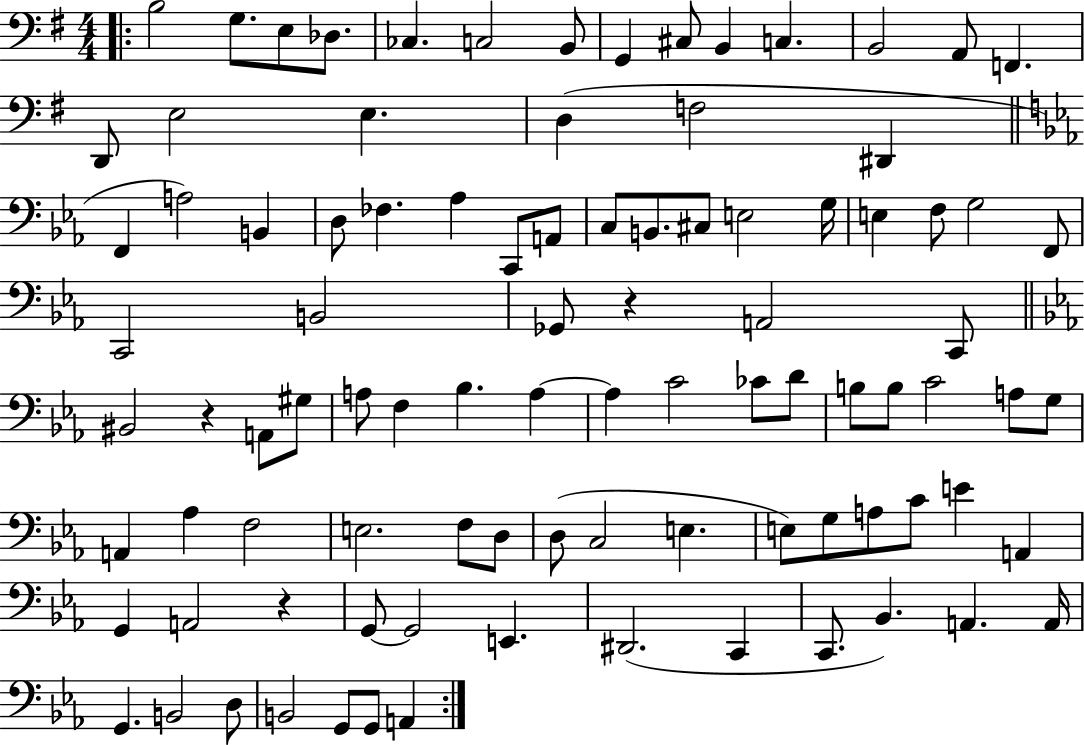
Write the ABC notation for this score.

X:1
T:
M:4/4
L:1/8
K:G clef=bass
|: B,4 G,3/2 E, _D,3/2 | _C,3 =C,4 B,, | G,,2 ^C, B,,2 =C,3 | B,,4 A,, =F,,3 |
D,, E,4 E,3 | (D,2 =F,4 ^D,,2 ||
K:Eb clef=bass
F,,2 =A,4) =B,,2 | D, _F,3 A,2 C,, =A,, | C, =B,,3/2 ^C, =E,4 G,/2 | =E,2 F, G,4 F,, |
C,,4 =B,,4 | _G,, z2 =A,,4 C,, ||
K:Cm clef=bass
^B,,4 z2 =A,, ^G, | =A, F,2 B,3 =A,2- | =A,2 C4 _C D | =B, =B, C4 =A, G, |
=A,,2 _A,2 F,4 | =E,6 F, D, | (D, C,4 =E,3 | =E,) G, =A, C =E2 =A,,2 |
G,,2 =A,,4 z2 | G,,- G,,4 =E,,3 | (^D,,6 C,,2 | C,,3/2 B,,3) =A,,3 =A,,/2 |
G,,3 =B,,4 D, | =B,,4 G,, G,, =A,,2 :|